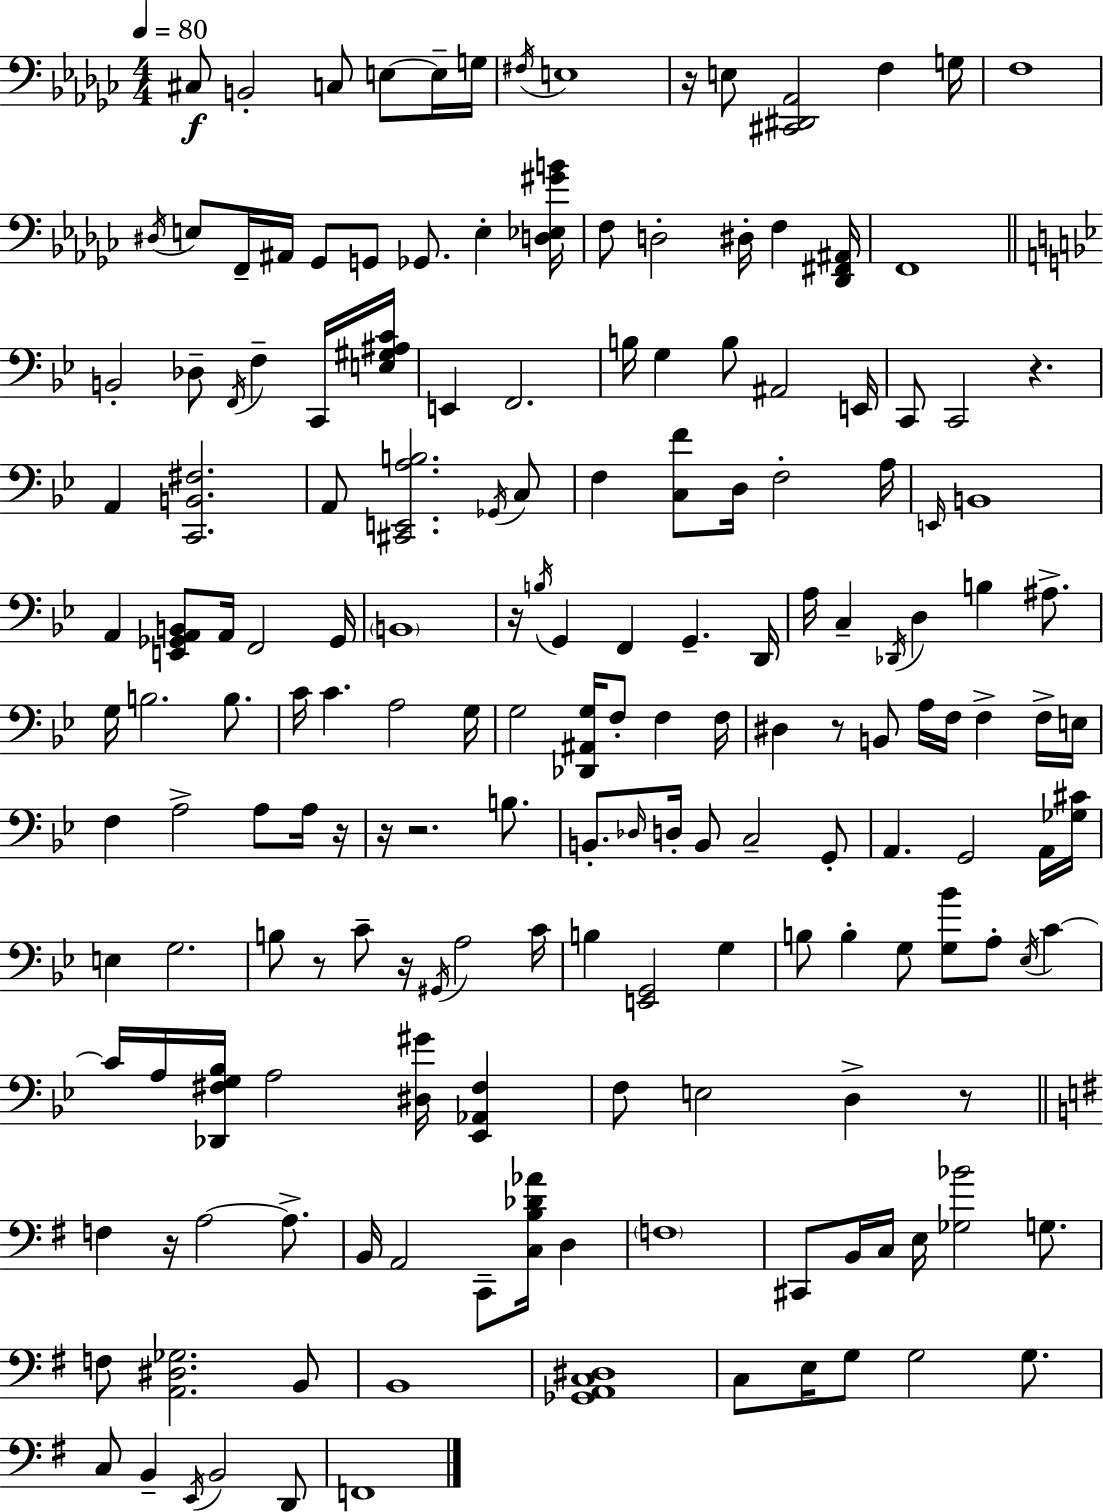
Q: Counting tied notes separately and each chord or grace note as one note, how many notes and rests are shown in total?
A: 175